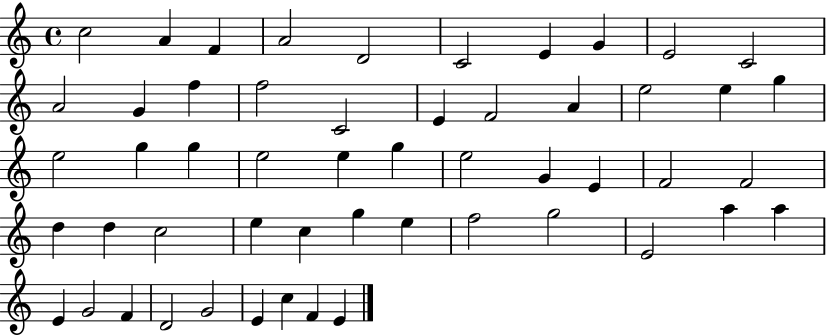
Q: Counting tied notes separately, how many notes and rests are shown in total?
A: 53